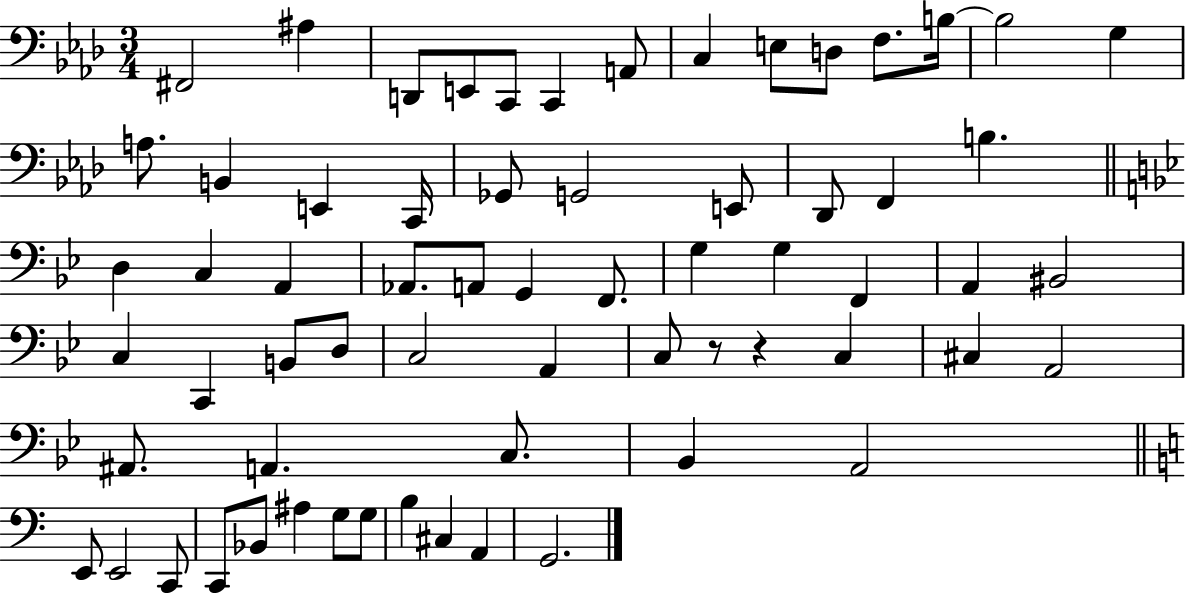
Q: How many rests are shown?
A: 2